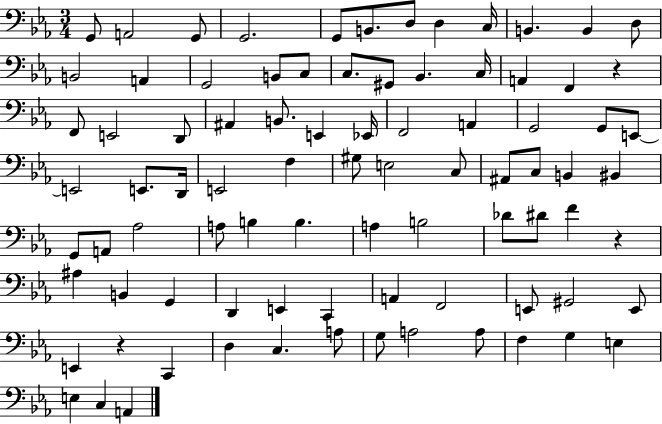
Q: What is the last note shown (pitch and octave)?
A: A2